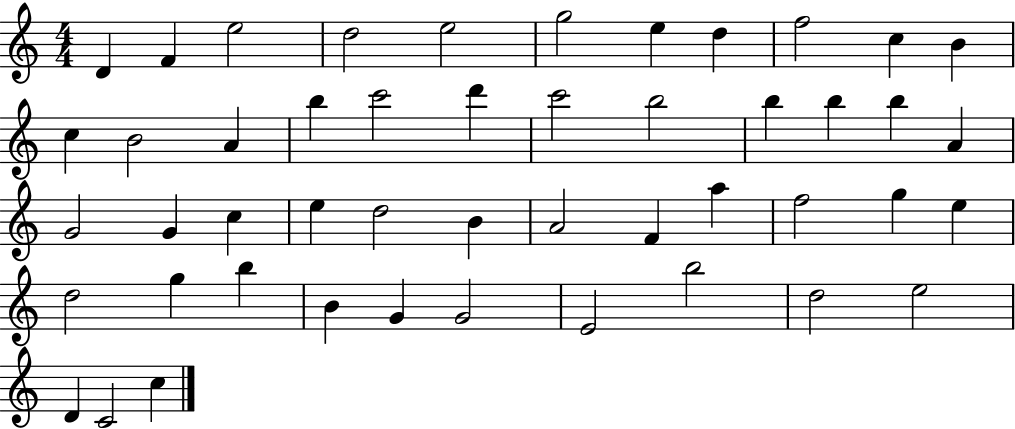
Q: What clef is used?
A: treble